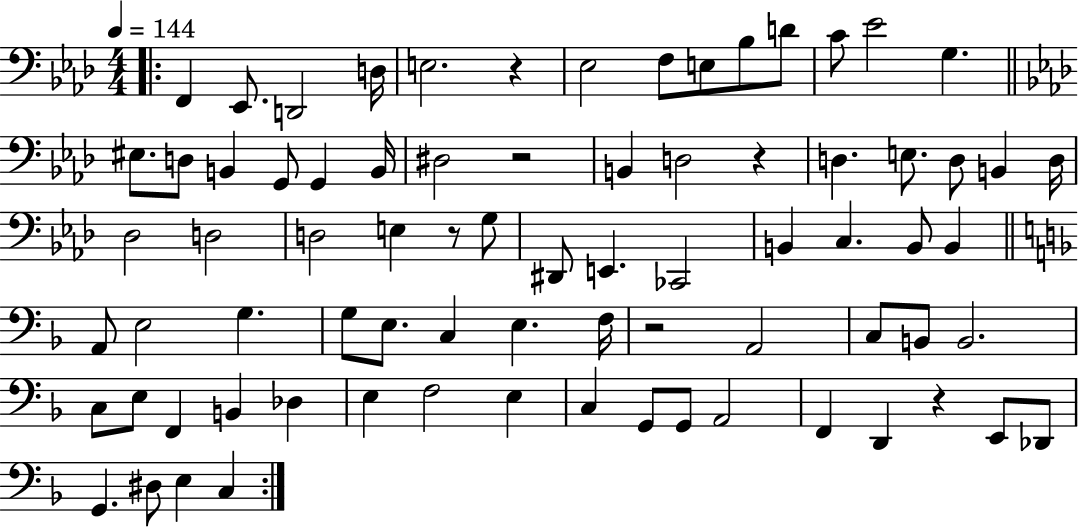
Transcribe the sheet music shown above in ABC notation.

X:1
T:
M:4/4
L:1/8
Q:1/4=144
K:Ab clef=bass
|: F,,2 E,,3/2 =D,,4 =D,/2 | =E,6 z2 | E,4 F, =E, B, =D | C E4 G,3 ||
K:Fm clef=bass
^E,3/2 =D, =B,,2 G,, G,,2 =B,,/2 | ^D,4 z4 | =B,,2 =D,4 z2 | =D,3 =E,3/2 =D, =B,,2 =D,/2 |
D,4 =D,4 | =D,4 =E,2 z G, | ^D,, =E,,3 _C,,4 | =B,,2 C,3 =B,, =B,,2 ||
K:F clef=bass
A,, E,4 G,3 | G, E,3/2 C,2 E,3 F,/2 | z4 A,,4 | C, =B,, =B,,6 |
C, E, F,,2 =B,,2 _D,2 | E,2 F,4 E,2 | C,2 G,, G,, A,,4 | F,,2 D,,2 z2 E,, _D,, |
G,,3 ^D, E,2 C,2 :|